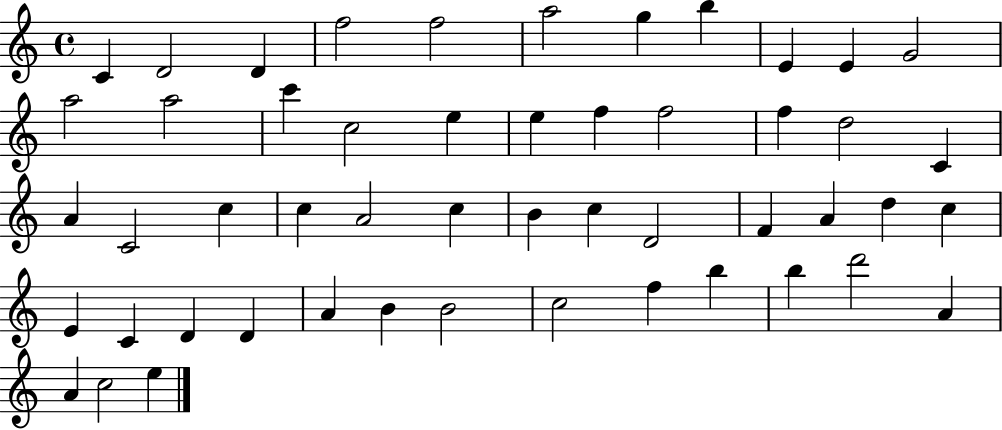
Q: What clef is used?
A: treble